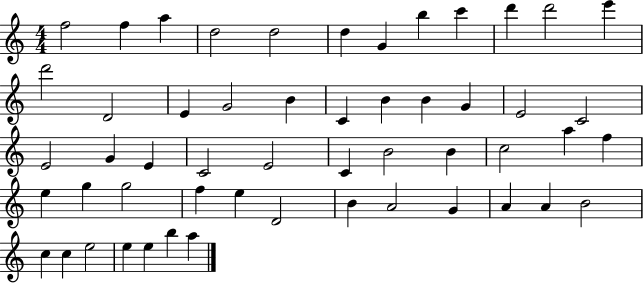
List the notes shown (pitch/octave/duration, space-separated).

F5/h F5/q A5/q D5/h D5/h D5/q G4/q B5/q C6/q D6/q D6/h E6/q D6/h D4/h E4/q G4/h B4/q C4/q B4/q B4/q G4/q E4/h C4/h E4/h G4/q E4/q C4/h E4/h C4/q B4/h B4/q C5/h A5/q F5/q E5/q G5/q G5/h F5/q E5/q D4/h B4/q A4/h G4/q A4/q A4/q B4/h C5/q C5/q E5/h E5/q E5/q B5/q A5/q